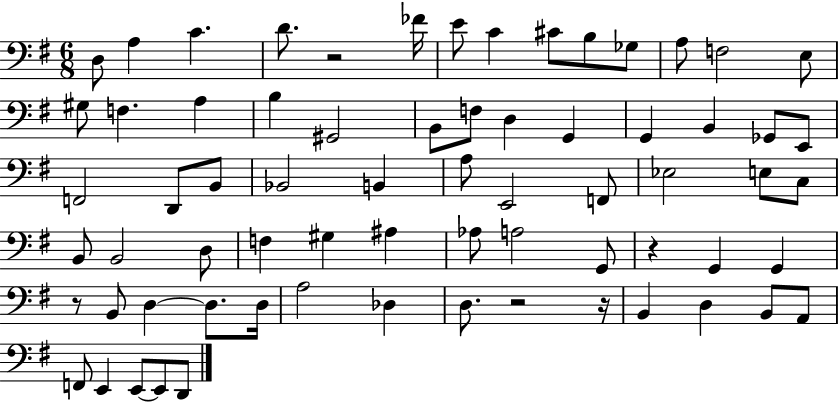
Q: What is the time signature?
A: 6/8